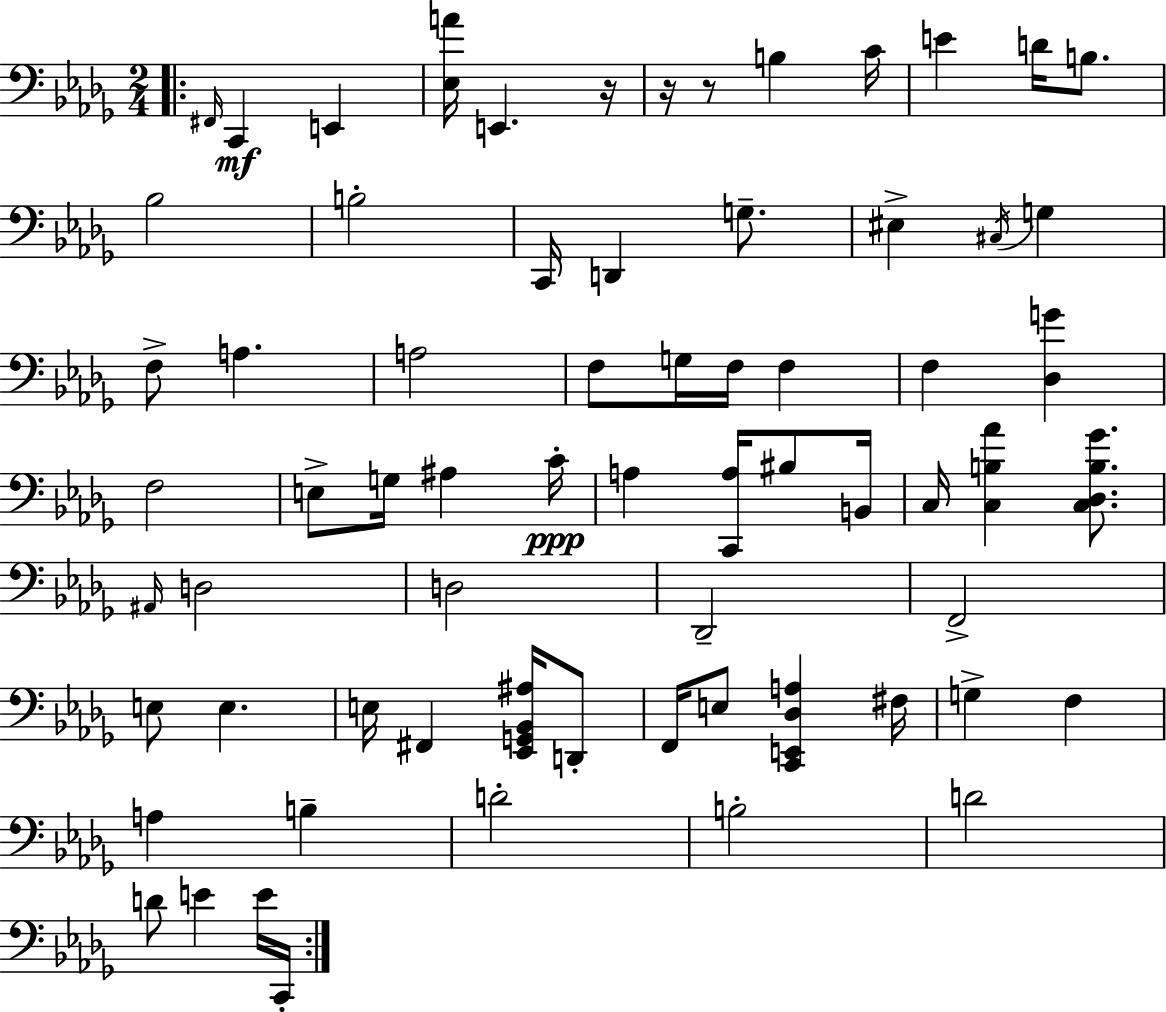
X:1
T:
M:2/4
L:1/8
K:Bbm clef=bass
|: {^F,,/2} !mf!C,,2 =E,,2 | [E,=A]/2 =E,,3 z/2 | z/2 z =B,2 C/2 | =E2 =D/2 =B,3/2 |
B,4 | .=B,4 | C,,/2 =D,,2 !tenuto!=G,3/2 | !accent!^E,2 {/^C,/2} =G,2 |
!accent!F, =A,3 | =A,4 | F, =G,/2 F,/2 F,2 | F,2 [D,=G]2 |
F,4 | !accent!=E, =G,/2 ^A,2 !ppp!.C/2 | =A,2 [C,,=A,]/2 ^B, =B,,/2 | C,/2 [C,=B,A]2 [C,D,=B,G]3/2 |
{^A,,/2} =D,4 | =D,4 | !tenuto!D,,4 | !accent!F,,4 |
=E, =E,3 | =E,/2 ^F,,2 [_E,,=G,,B,,^A,]/2 .=D,, | F,,/2 =E, [C,,=E,,D,=A,]2 ^F,/2 | !accent!=G,2 F,2 |
=A,2 !tenuto!=B,2 | .=D4 | .=B,4 | =D4 |
=D =E2 =E/2 .C,,/2 :|